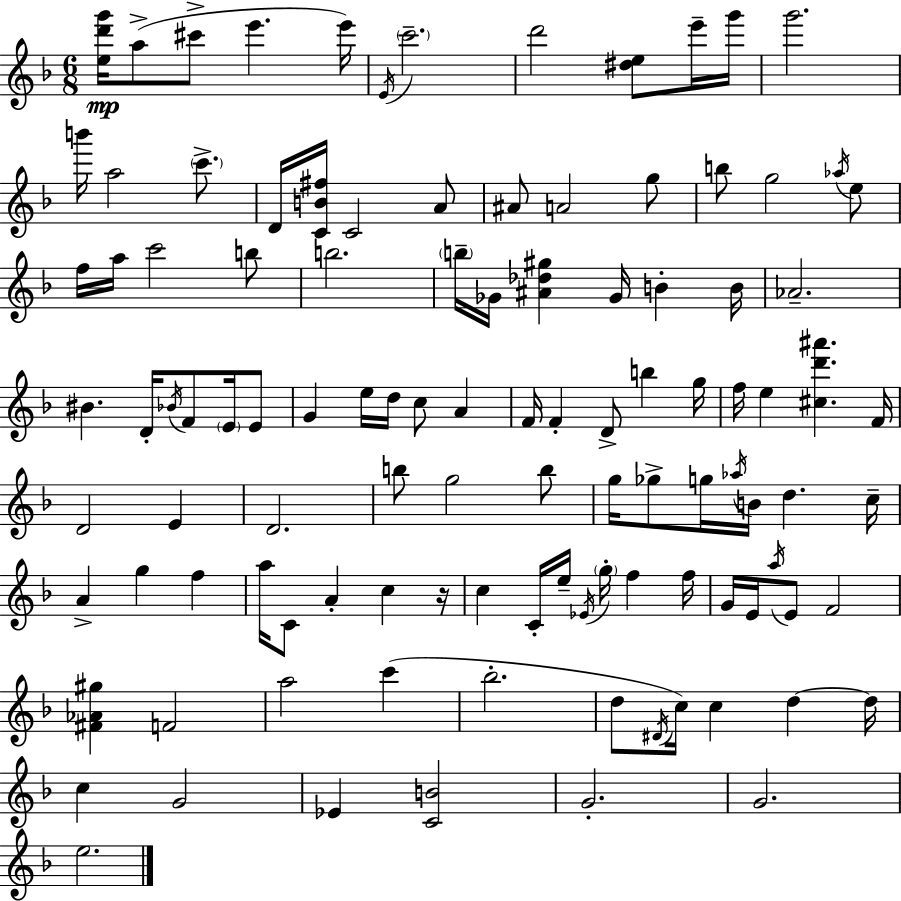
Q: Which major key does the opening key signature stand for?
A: F major